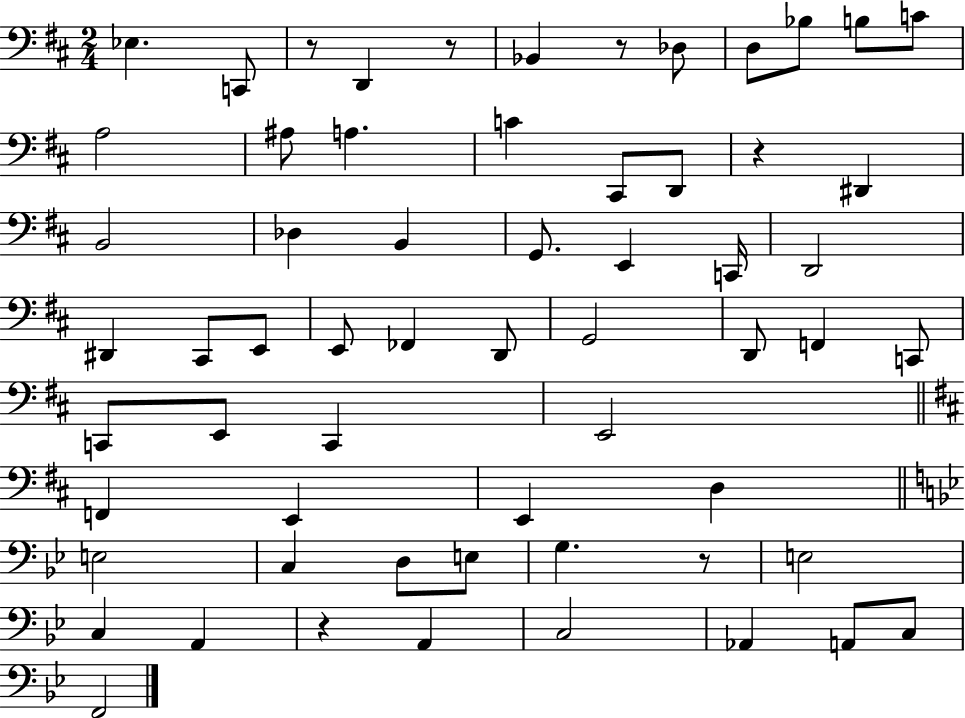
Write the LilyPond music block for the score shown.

{
  \clef bass
  \numericTimeSignature
  \time 2/4
  \key d \major
  ees4. c,8 | r8 d,4 r8 | bes,4 r8 des8 | d8 bes8 b8 c'8 | \break a2 | ais8 a4. | c'4 cis,8 d,8 | r4 dis,4 | \break b,2 | des4 b,4 | g,8. e,4 c,16 | d,2 | \break dis,4 cis,8 e,8 | e,8 fes,4 d,8 | g,2 | d,8 f,4 c,8 | \break c,8 e,8 c,4 | e,2 | \bar "||" \break \key d \major f,4 e,4 | e,4 d4 | \bar "||" \break \key g \minor e2 | c4 d8 e8 | g4. r8 | e2 | \break c4 a,4 | r4 a,4 | c2 | aes,4 a,8 c8 | \break f,2 | \bar "|."
}